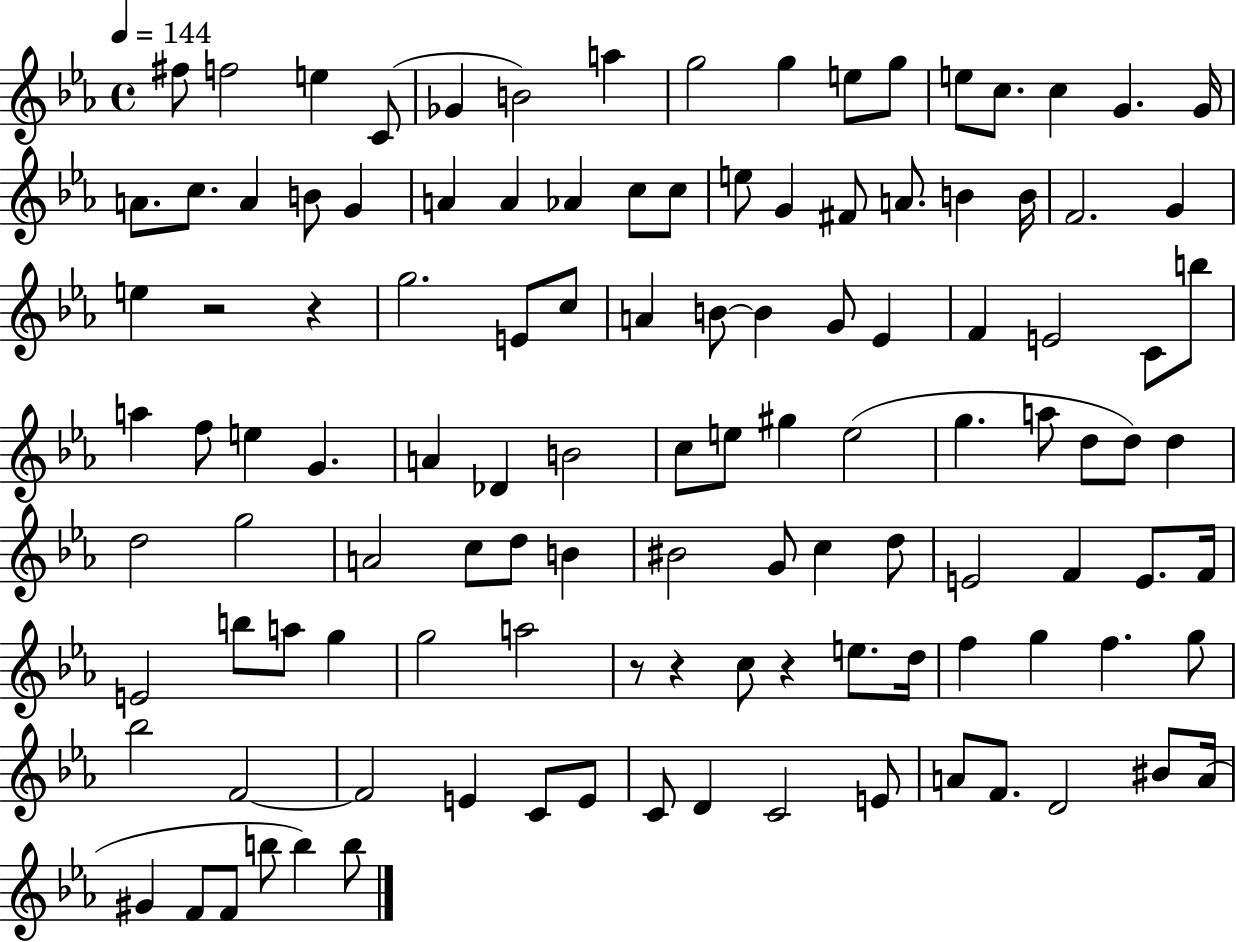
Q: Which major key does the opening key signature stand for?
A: Eb major